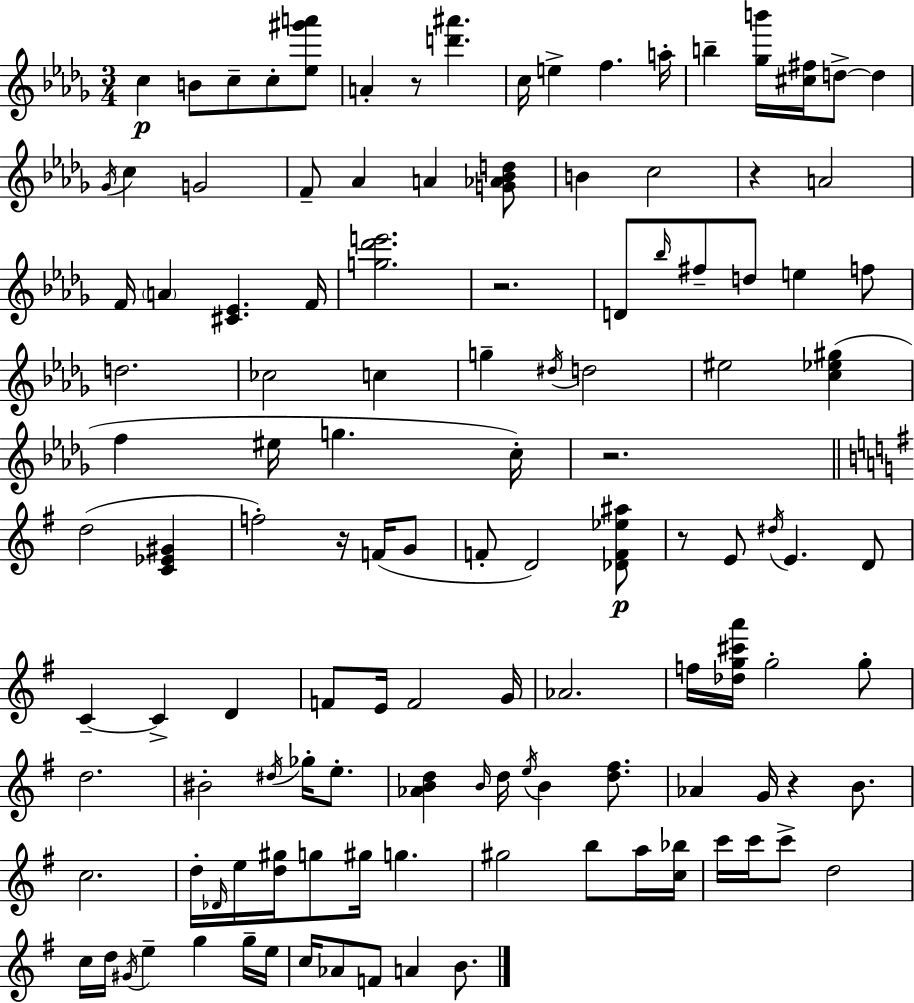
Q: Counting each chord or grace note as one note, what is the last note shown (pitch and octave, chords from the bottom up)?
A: B4